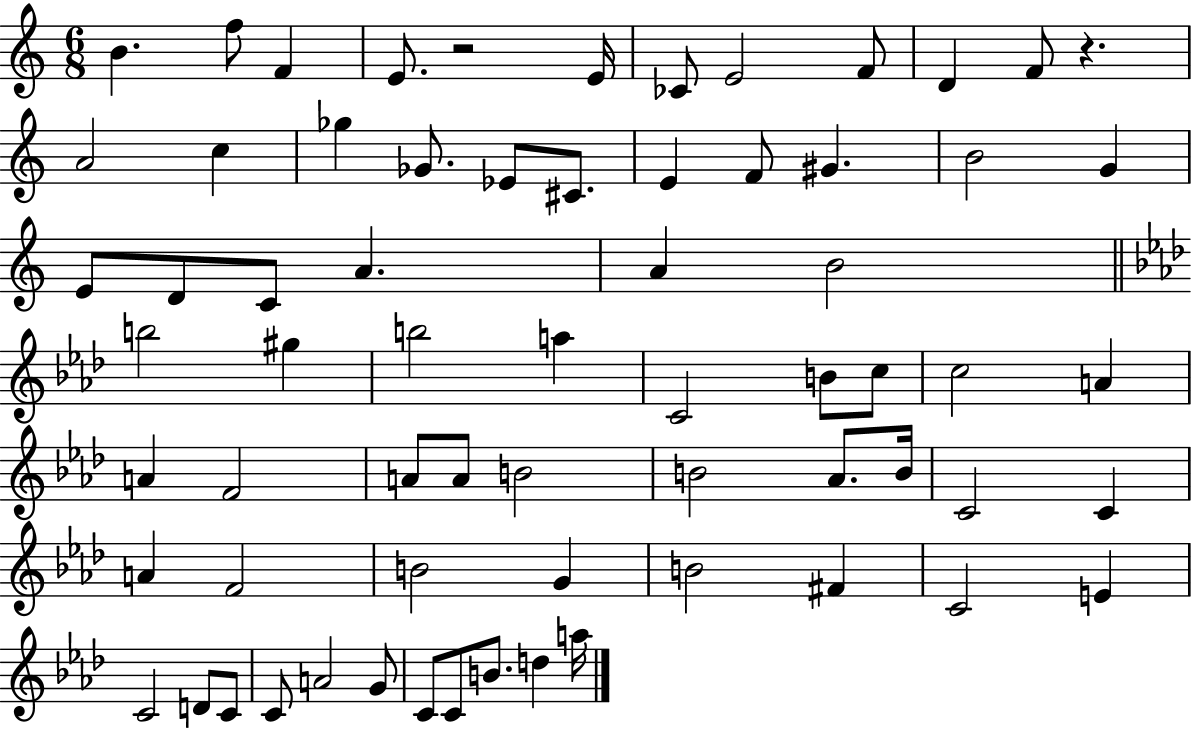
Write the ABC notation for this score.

X:1
T:
M:6/8
L:1/8
K:C
B3 f F2 | E3/2 z4 E/2 | _C E4 F | D2 F z3 |
A4 c2 | _g2 _G3/2 _E ^C3/2 | E2 F ^G3 | B4 G2 |
E D C A3 | A2 B4 ||
K:Ab
=b4 ^g2 | =b4 =a2 | C4 =B c | c4 =A2 |
=A2 F4 | =A =A =B4 | =B4 A3/2 =B/2 | C4 C2 |
=A2 F4 | =B4 G2 | =B4 ^F2 | C4 =E2 |
C4 =D C | C =A4 G | C C =B3/2 =d2 =a/2 |]